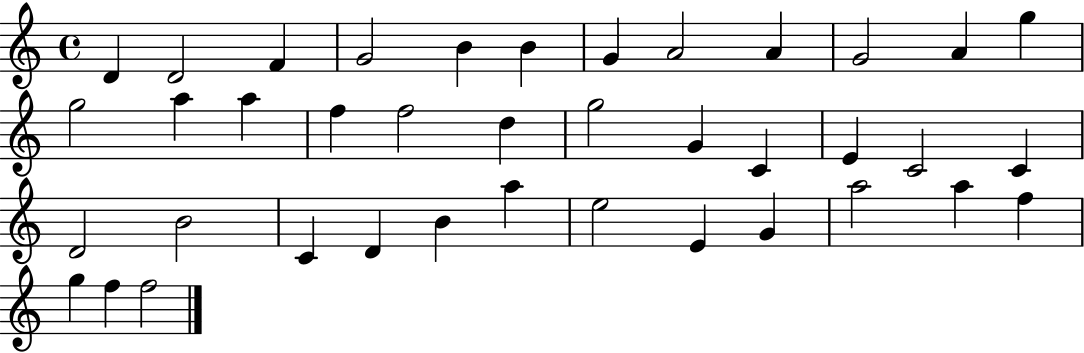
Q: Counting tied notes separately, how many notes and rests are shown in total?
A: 39